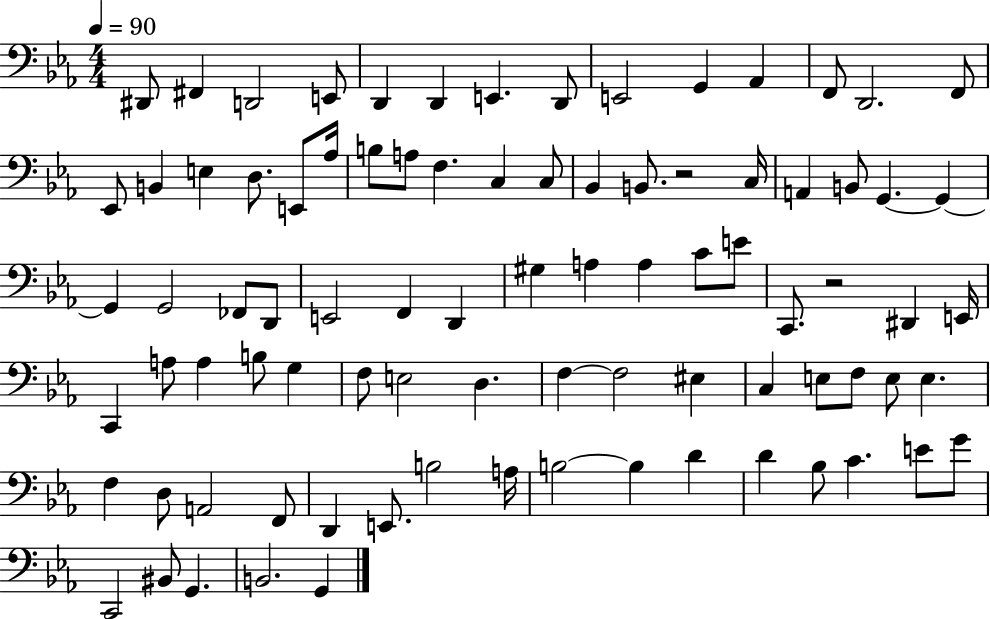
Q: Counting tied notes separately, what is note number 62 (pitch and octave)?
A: E3